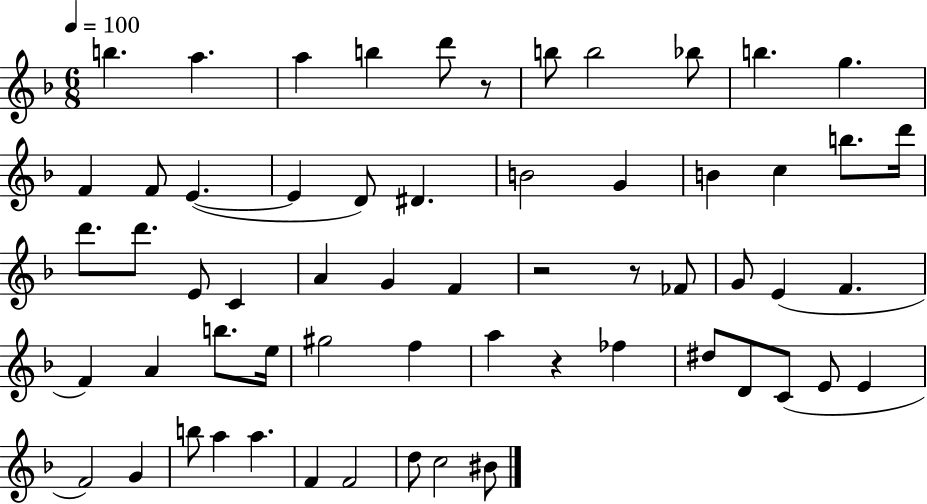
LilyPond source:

{
  \clef treble
  \numericTimeSignature
  \time 6/8
  \key f \major
  \tempo 4 = 100
  b''4. a''4. | a''4 b''4 d'''8 r8 | b''8 b''2 bes''8 | b''4. g''4. | \break f'4 f'8 e'4.~( | e'4 d'8) dis'4. | b'2 g'4 | b'4 c''4 b''8. d'''16 | \break d'''8. d'''8. e'8 c'4 | a'4 g'4 f'4 | r2 r8 fes'8 | g'8 e'4( f'4. | \break f'4) a'4 b''8. e''16 | gis''2 f''4 | a''4 r4 fes''4 | dis''8 d'8 c'8( e'8 e'4 | \break f'2) g'4 | b''8 a''4 a''4. | f'4 f'2 | d''8 c''2 bis'8 | \break \bar "|."
}